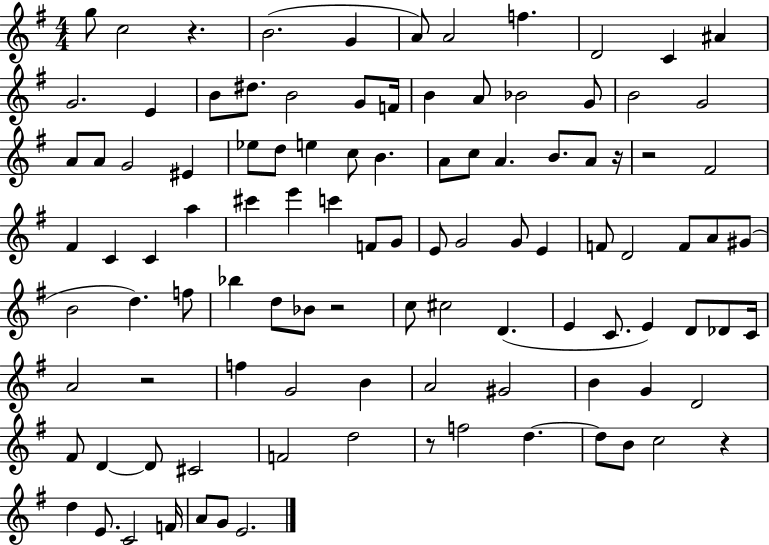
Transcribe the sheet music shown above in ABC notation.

X:1
T:
M:4/4
L:1/8
K:G
g c4 z3 | (B6 G2 | A) A4 =f3 | D4 C2 ^A2 |
G6 E2 | B ^d3/2 B4 G =F/2 | B2 A _B4 G | B4 G4 |
A A G4 ^E2 | _e d =e2 c B3 | A c A3 B3/2 A z/2 | z4 F4 |
F2 C2 C2 a2 | ^c'2 e'2 =c'2 =F G | E G4 G E2 | =F D4 =F A (^G |
B4 d3) =f | _b2 d _B z4 | c ^c4 (D3 | E2 C3/2 E2) D _D C/2 |
A4 z4 | =f2 G4 B2 | A4 ^G4 | B2 G2 D4 |
F D2- D ^C4 | =F4 d4 | z =f4 d3- | d B c4 z2 |
d2 E3/2 C4 =F/2 | A G E6 |]